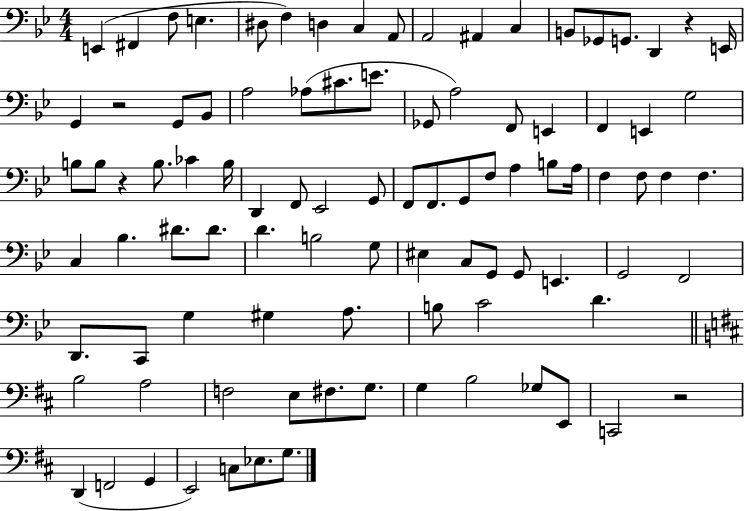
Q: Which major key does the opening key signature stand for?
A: Bb major